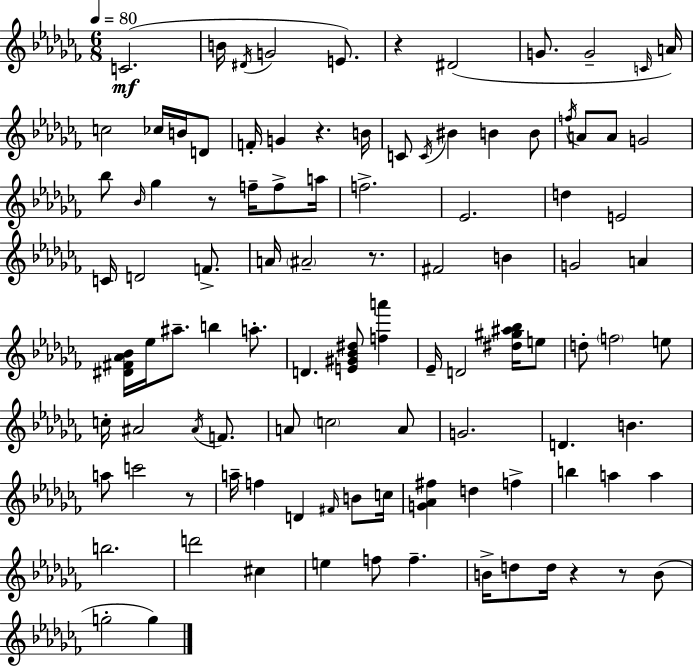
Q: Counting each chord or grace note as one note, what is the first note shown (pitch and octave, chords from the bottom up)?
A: C4